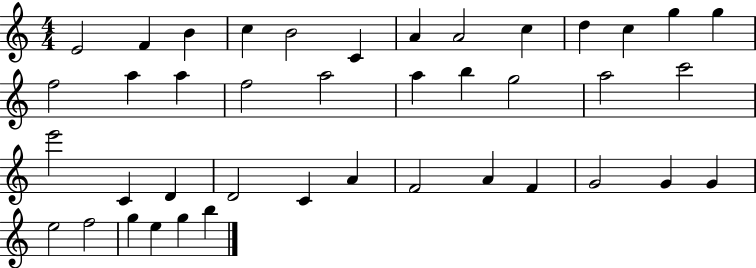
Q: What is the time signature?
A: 4/4